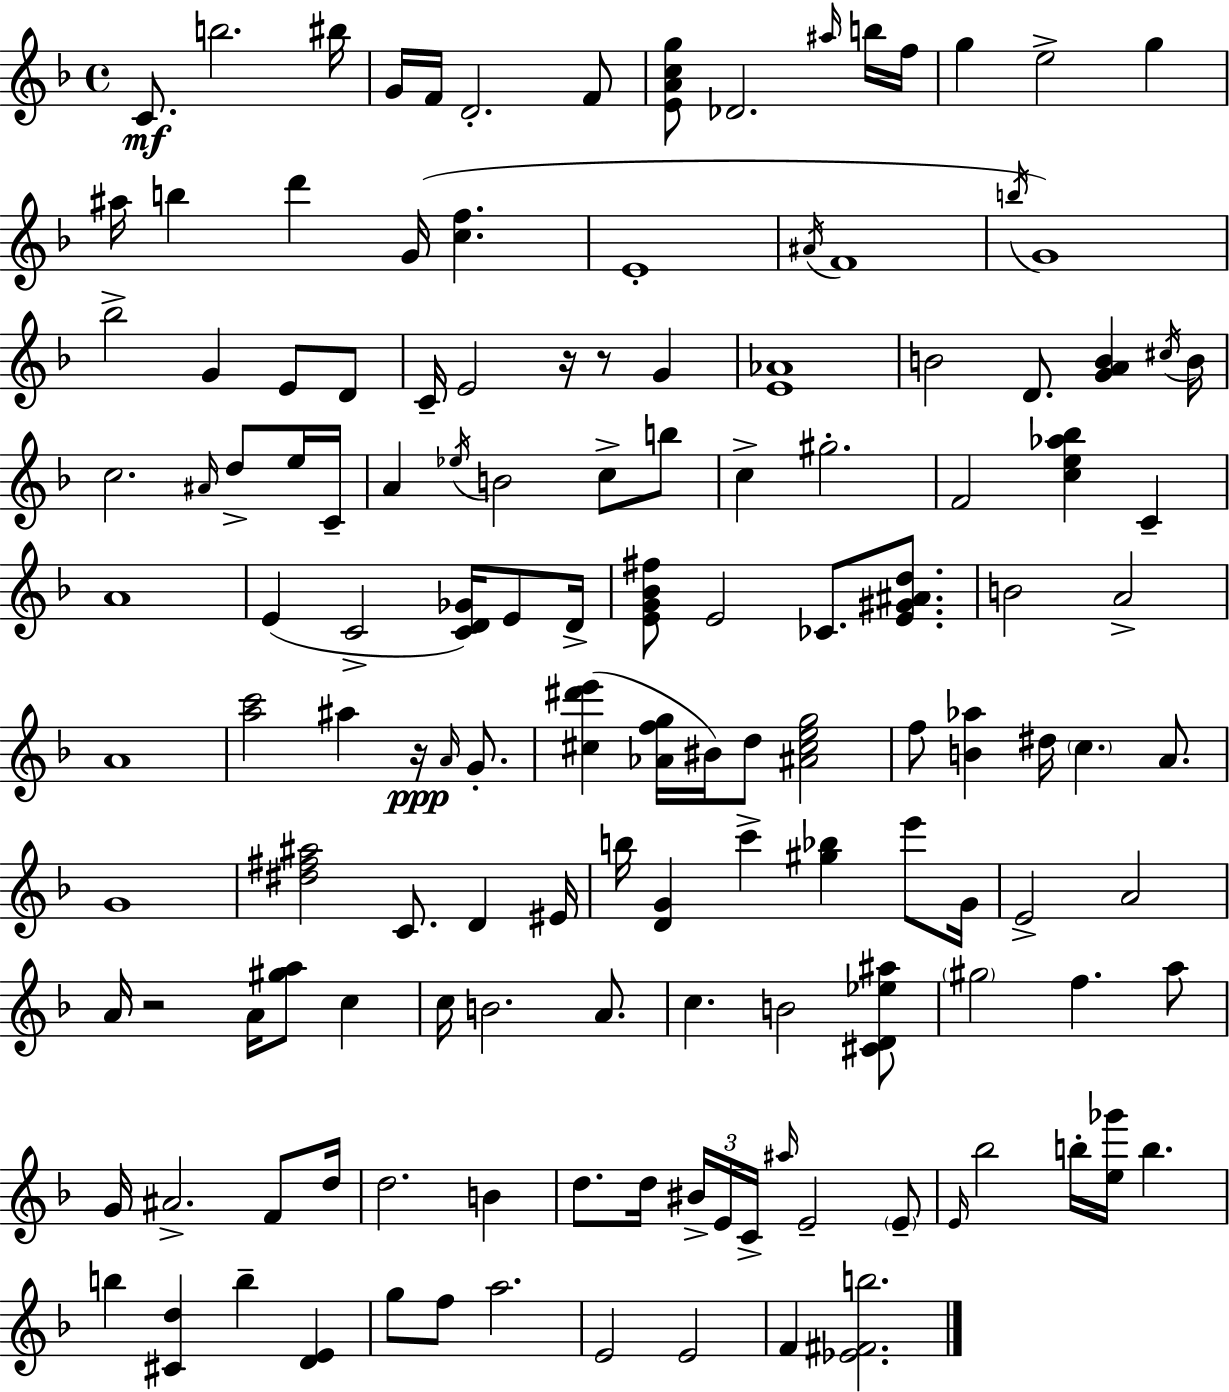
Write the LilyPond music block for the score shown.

{
  \clef treble
  \time 4/4
  \defaultTimeSignature
  \key f \major
  c'8.\mf b''2. bis''16 | g'16 f'16 d'2.-. f'8 | <e' a' c'' g''>8 des'2. \grace { ais''16 } b''16 f''16 | g''4 e''2-> g''4 | \break ais''16 b''4 d'''4 g'16( <c'' f''>4. | e'1-. | \acciaccatura { ais'16 } f'1 | \acciaccatura { b''16 }) g'1 | \break bes''2-> g'4 e'8 d'8 | c'16-- e'2 r16 r8 g'4 | <e' aes'>1 | b'2 d'8. <g' a' b'>4 \acciaccatura { cis''16 } b'16 | \break c''2. \grace { ais'16 } d''8-> e''16 c'16-- | a'4 \acciaccatura { ees''16 } b'2 c''8-> b''8 | c''4-> gis''2.-. | f'2 <c'' e'' aes'' bes''>4 c'4-- | \break a'1 | e'4( c'2-> <c' d' ges'>16) e'8 d'16-> | <e' g' bes' fis''>8 e'2 ces'8. <e' gis' ais' d''>8. | b'2 a'2-> | \break a'1 | <a'' c'''>2 ais''4 r16\ppp \grace { a'16 } g'8.-. | <cis'' dis''' e'''>4( <aes' f'' g''>16 bis'16) d''8 <ais' cis'' e'' g''>2 | f''8 <b' aes''>4 dis''16 \parenthesize c''4. a'8. | \break g'1 | <dis'' fis'' ais''>2 c'8. d'4 eis'16 | b''16 <d' g'>4 c'''4-> <gis'' bes''>4 e'''8 g'16 | e'2-> a'2 | \break a'16 r2 a'16 <gis'' a''>8 c''4 | c''16 b'2. a'8. | c''4. b'2 <cis' d' ees'' ais''>8 | \parenthesize gis''2 f''4. a''8 | \break g'16 ais'2.-> f'8 d''16 | d''2. b'4 | d''8. d''16 \tuplet 3/2 { bis'16-> e'16 c'16-> } \grace { ais''16 } e'2-- \parenthesize e'8-- | \grace { e'16 } bes''2 b''16-. <e'' ges'''>16 b''4. | \break b''4 <cis' d''>4 b''4-- <d' e'>4 | g''8 f''8 a''2. | e'2 e'2 | f'4 <ees' fis' b''>2. | \break \bar "|."
}